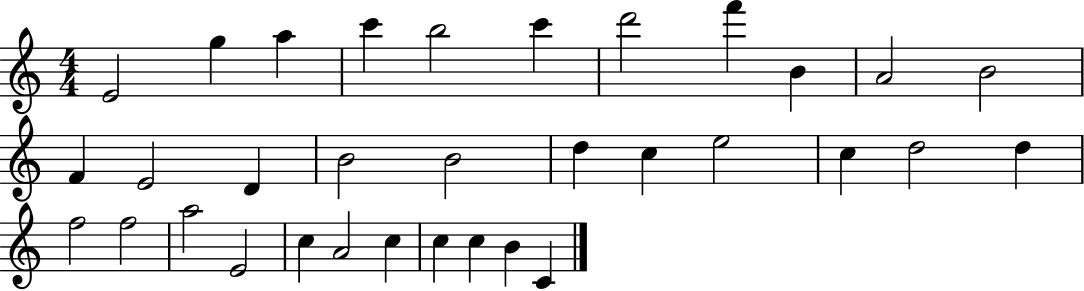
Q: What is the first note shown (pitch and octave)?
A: E4